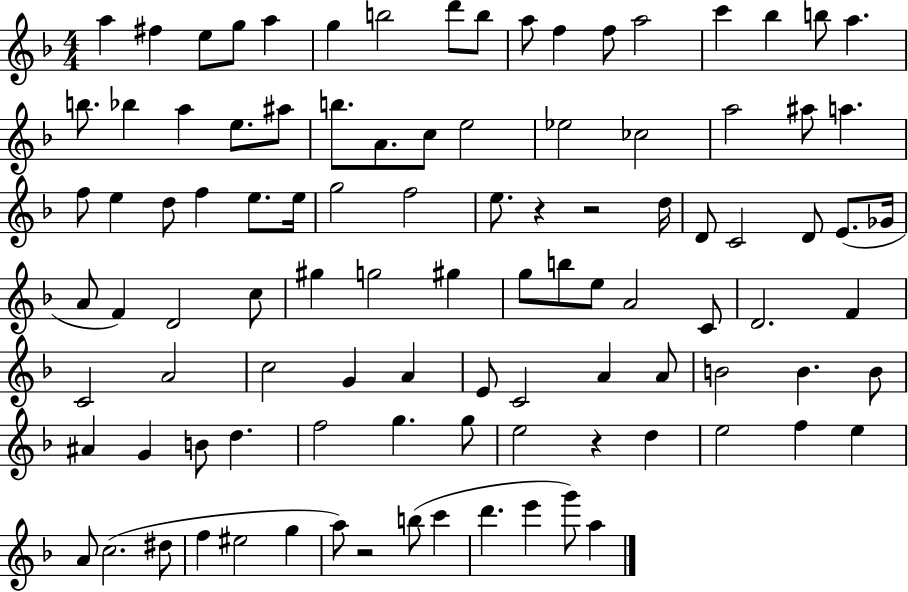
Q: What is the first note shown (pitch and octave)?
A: A5